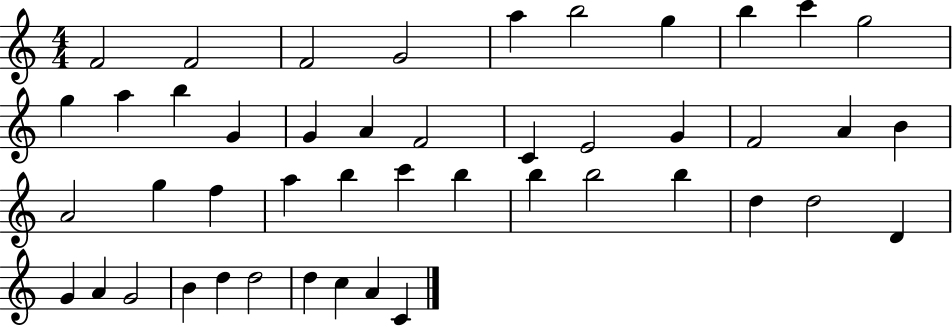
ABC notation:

X:1
T:
M:4/4
L:1/8
K:C
F4 F4 | F4 G4 | a2 b4 g2 | b2 c'2 g4 |
g2 a2 b2 G2 | G2 A2 F4 | C2 E4 G2 | F4 A2 B2 |
A4 g2 f2 | a2 b2 c'2 b2 | b2 b4 b2 | d2 d4 D2 |
G2 A2 G4 | B2 d2 d4 | d2 c2 A2 C2 |]